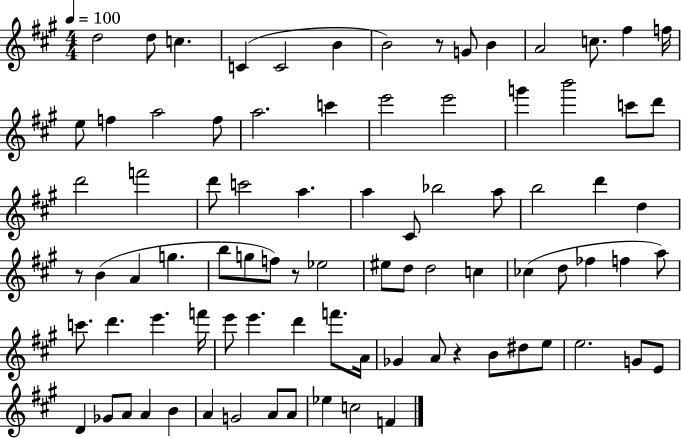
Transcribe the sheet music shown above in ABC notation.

X:1
T:
M:4/4
L:1/8
Q:1/4=100
K:A
d4 d =c3 | (=C2 =C4 B2 | B4) z =G B2 | A4 =c3/2 f2 =f/2 |
e =f2 a4 =f | a6 =c'2 | e'4 e'4 | =g'2 b'4 =c' d' |
d'4 =f'4 | d' =c'4 a3 | a2 C _b4 a | b4 d'2 d2 |
z (B2 A2 =g3 | b =g =f) z _e4 | ^e d d4 =c2 | (_c2 d _f2 =f2 a) |
=c'3/2 d'3 e'3 =f'/2 | e' e'3 d'2 =f'3/2 A/2 | _G2 A z2 B ^d e | e6 =G E |
D2 _G A A2 B2 | A2 =G4 A A | _e2 =c4 =F2 |]